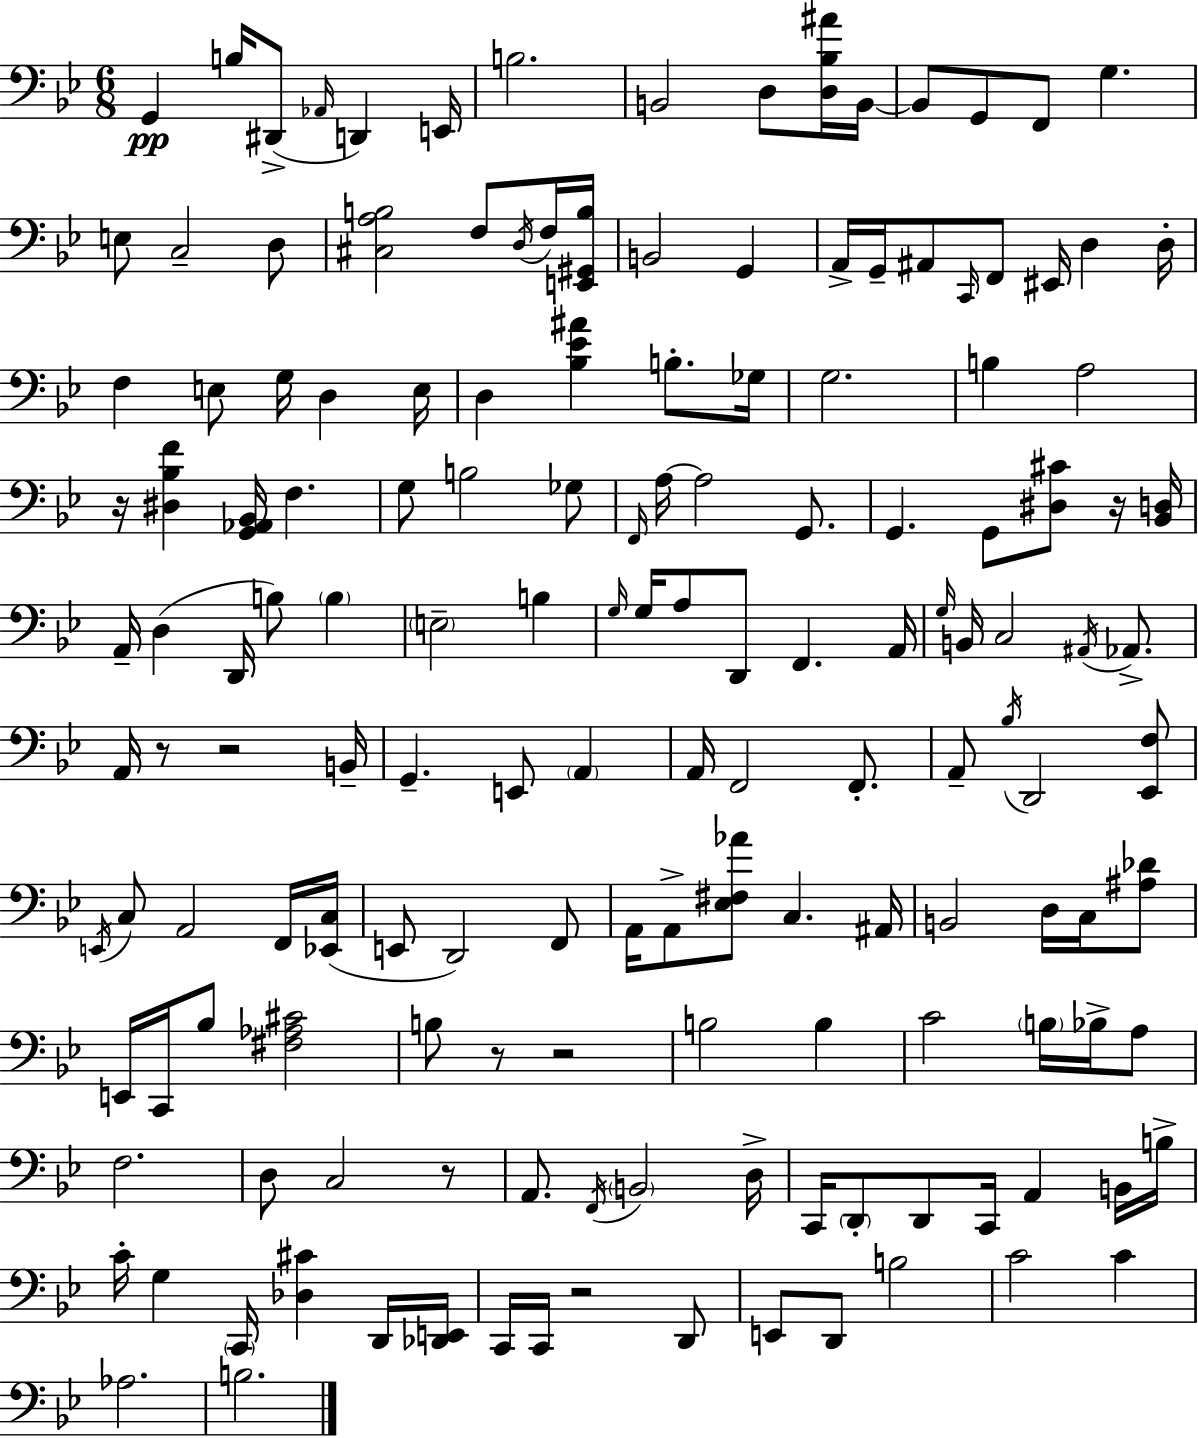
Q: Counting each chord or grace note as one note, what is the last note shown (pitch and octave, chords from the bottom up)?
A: B3